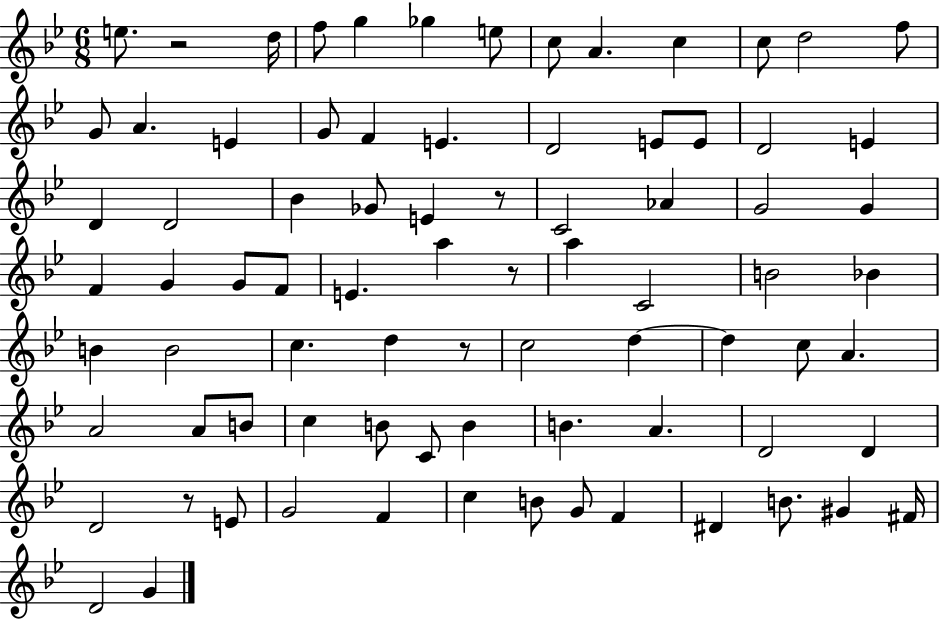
E5/e. R/h D5/s F5/e G5/q Gb5/q E5/e C5/e A4/q. C5/q C5/e D5/h F5/e G4/e A4/q. E4/q G4/e F4/q E4/q. D4/h E4/e E4/e D4/h E4/q D4/q D4/h Bb4/q Gb4/e E4/q R/e C4/h Ab4/q G4/h G4/q F4/q G4/q G4/e F4/e E4/q. A5/q R/e A5/q C4/h B4/h Bb4/q B4/q B4/h C5/q. D5/q R/e C5/h D5/q D5/q C5/e A4/q. A4/h A4/e B4/e C5/q B4/e C4/e B4/q B4/q. A4/q. D4/h D4/q D4/h R/e E4/e G4/h F4/q C5/q B4/e G4/e F4/q D#4/q B4/e. G#4/q F#4/s D4/h G4/q